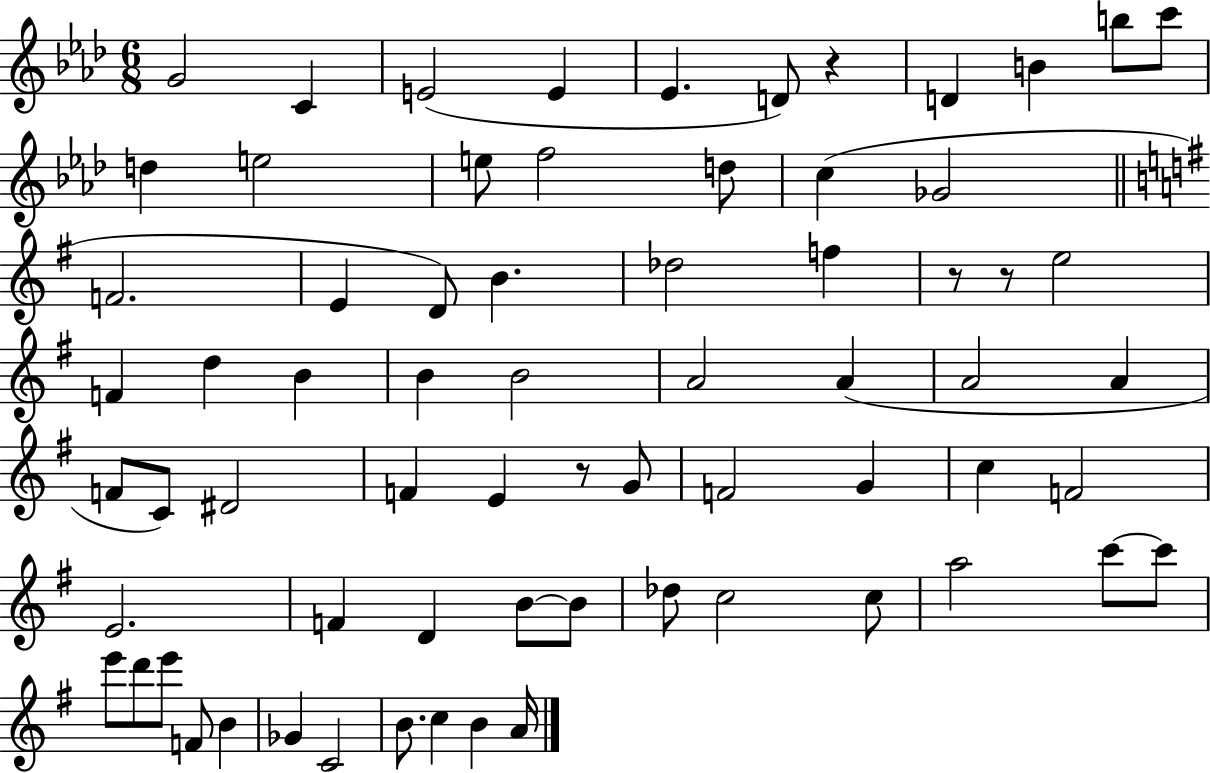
G4/h C4/q E4/h E4/q Eb4/q. D4/e R/q D4/q B4/q B5/e C6/e D5/q E5/h E5/e F5/h D5/e C5/q Gb4/h F4/h. E4/q D4/e B4/q. Db5/h F5/q R/e R/e E5/h F4/q D5/q B4/q B4/q B4/h A4/h A4/q A4/h A4/q F4/e C4/e D#4/h F4/q E4/q R/e G4/e F4/h G4/q C5/q F4/h E4/h. F4/q D4/q B4/e B4/e Db5/e C5/h C5/e A5/h C6/e C6/e E6/e D6/e E6/e F4/e B4/q Gb4/q C4/h B4/e. C5/q B4/q A4/s